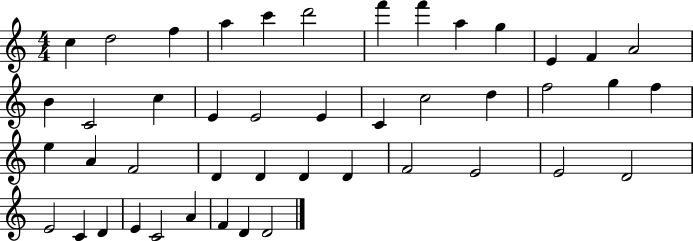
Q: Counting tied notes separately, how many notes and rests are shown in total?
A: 45